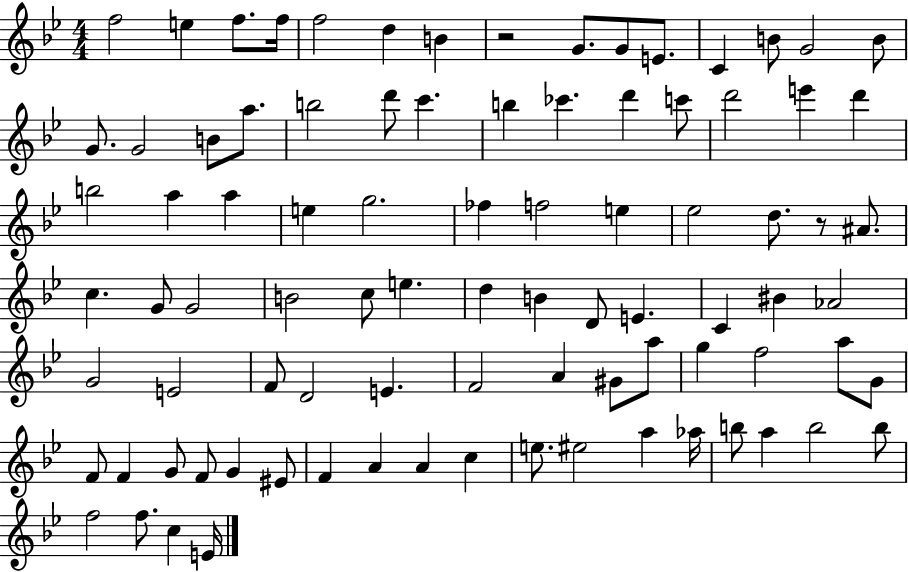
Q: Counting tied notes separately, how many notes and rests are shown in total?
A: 89